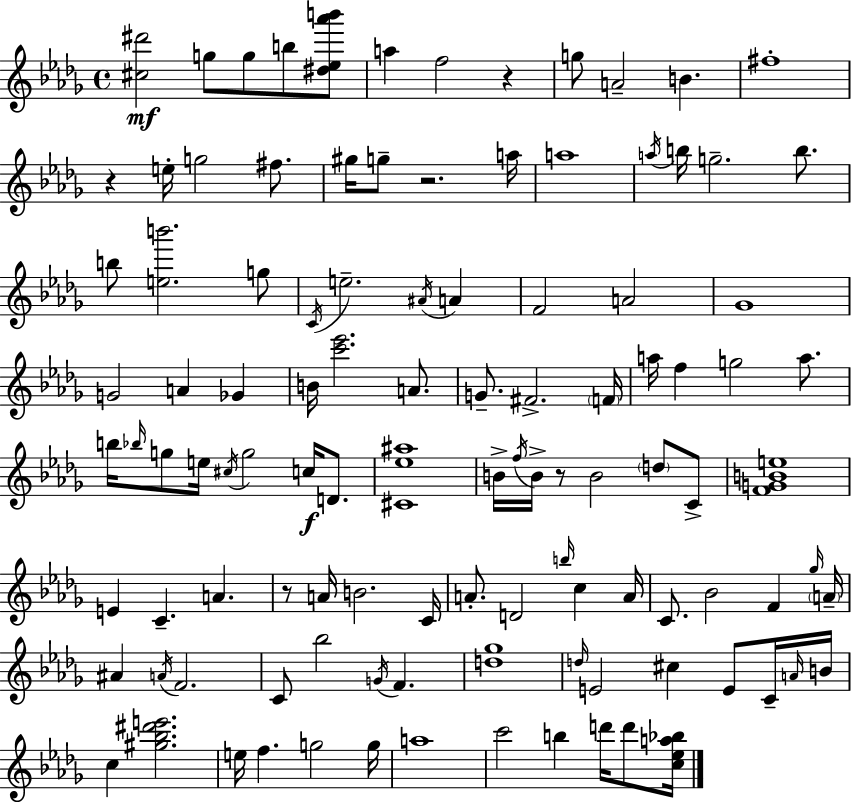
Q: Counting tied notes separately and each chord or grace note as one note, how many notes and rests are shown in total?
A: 109